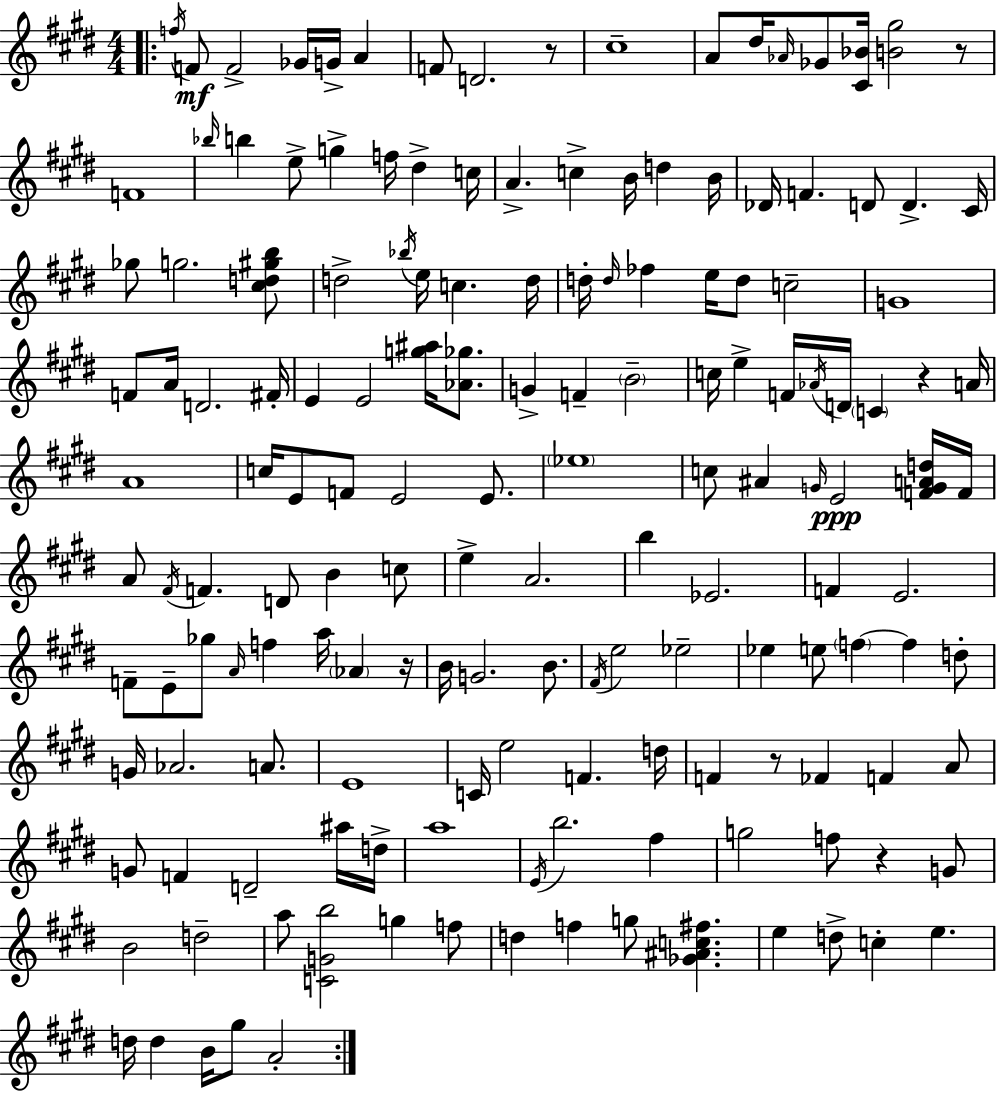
{F5/s} F4/e F4/h Gb4/s G4/s A4/q F4/e D4/h. R/e C#5/w A4/e D#5/s {Ab4/s} Gb4/e [C#4,Bb4]/s [B4,G#5]/h R/e F4/w {Bb5/s} B5/q E5/e G5/q F5/s D#5/q C5/s A4/q. C5/q B4/s D5/q B4/s Db4/s F4/q. D4/e D4/q. C#4/s Gb5/e G5/h. [C#5,D5,G#5,B5]/e D5/h {Bb5/s} E5/s C5/q. D5/s D5/s {D5/s} Fb5/q E5/s D5/e C5/h G4/w F4/e A4/s D4/h. F#4/s E4/q E4/h [G5,A#5]/s [Ab4,Gb5]/e. G4/q F4/q B4/h C5/s E5/q F4/s {Ab4/s} D4/s C4/q R/q A4/s A4/w C5/s E4/e F4/e E4/h E4/e. Eb5/w C5/e A#4/q {G4/s} E4/h [F4,G4,A4,D5]/s F4/s A4/e {F#4/s} F4/q. D4/e B4/q C5/e E5/q A4/h. B5/q Eb4/h. F4/q E4/h. F4/e E4/e Gb5/e {A4/s} F5/q A5/s Ab4/q R/s B4/s G4/h. B4/e. {F#4/s} E5/h Eb5/h Eb5/q E5/e F5/q F5/q D5/e G4/s Ab4/h. A4/e. E4/w C4/s E5/h F4/q. D5/s F4/q R/e Fb4/q F4/q A4/e G4/e F4/q D4/h A#5/s D5/s A5/w {E4/s} B5/h. F#5/q G5/h F5/e R/q G4/e B4/h D5/h A5/e [C4,G4,B5]/h G5/q F5/e D5/q F5/q G5/e [Gb4,A#4,C5,F#5]/q. E5/q D5/e C5/q E5/q. D5/s D5/q B4/s G#5/e A4/h